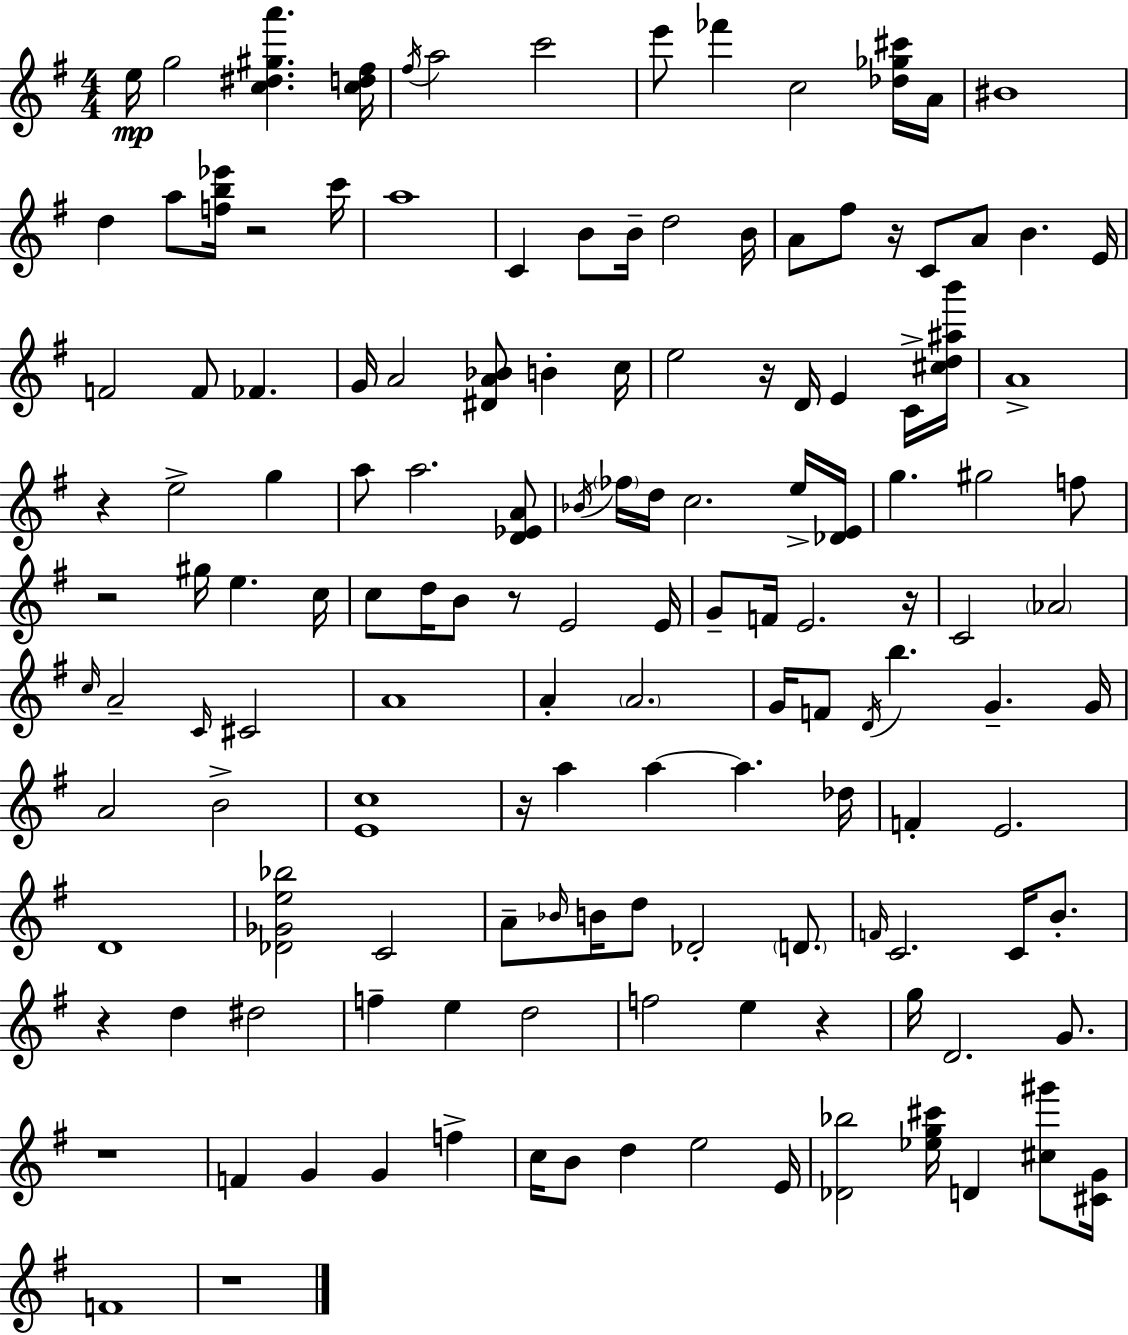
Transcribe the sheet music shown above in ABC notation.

X:1
T:
M:4/4
L:1/8
K:G
!mp!e/2 g4 [c^d^ga']3 [c=df]/2 | {/f/2} a4 c'4 | e' _f'2 c4 [_d_g^c']/2 A/2 | ^B8 |
d2 a [=fb_e']/2 z4 c'/2 | a8 | C2 B !tenuto!B/2 d4 B/2 | A f z/2 C A B3 E/2 |
=F4 =F _F3 | G/2 A4 [^DA_B] .=B2 c/2 | e4 z/2 D/2 E2 !accent!C/2 [^cd^ab']/2 | !accent!A8 |
z2 !accent!e4 g2 | a a6 [D_EA] | {/_B/2} _f/2 d/2 c6 !accent!e/2 [_DE]/2 | g3 ^g4 =f |
z4 ^g/2 e3 c/2 | c d/2 B z E4 E/2 | !tenuto!G =F/2 E6 z/2 | C4 _A4 |
{c/2} !tenuto!A4 {C/2} ^C4 | A8 | .A2 A6 | G/2 =F {/D/2} b3 !tenuto!G3 G/2 |
A4 !accent!B4 | [Ec]8 | z/2 a2 a2- a3 _d/2 | .=F2 E6 |
D8 | [_D_Ge_b]4 C4 | !tenuto!A {_B/2} =B/2 d ._D4 =D3/2 | {=F/2} C6 C/2 .B3/2 |
z2 d2 ^d4 | !tenuto!=f2 e2 d4 | =f4 e2 z2 | g/2 D6 G3/2 |
z8 | =F2 G2 G2 !accent!=f2 | c/2 B d2 e4 E/2 | [_D_b]4 [_eg^c']/2 =D2 [^c^g'] [^C=G]/2 |
=F8 | z8 |]